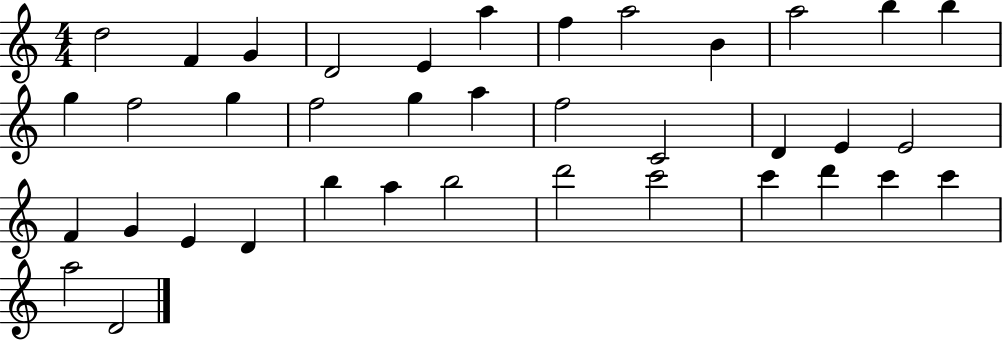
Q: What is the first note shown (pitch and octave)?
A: D5